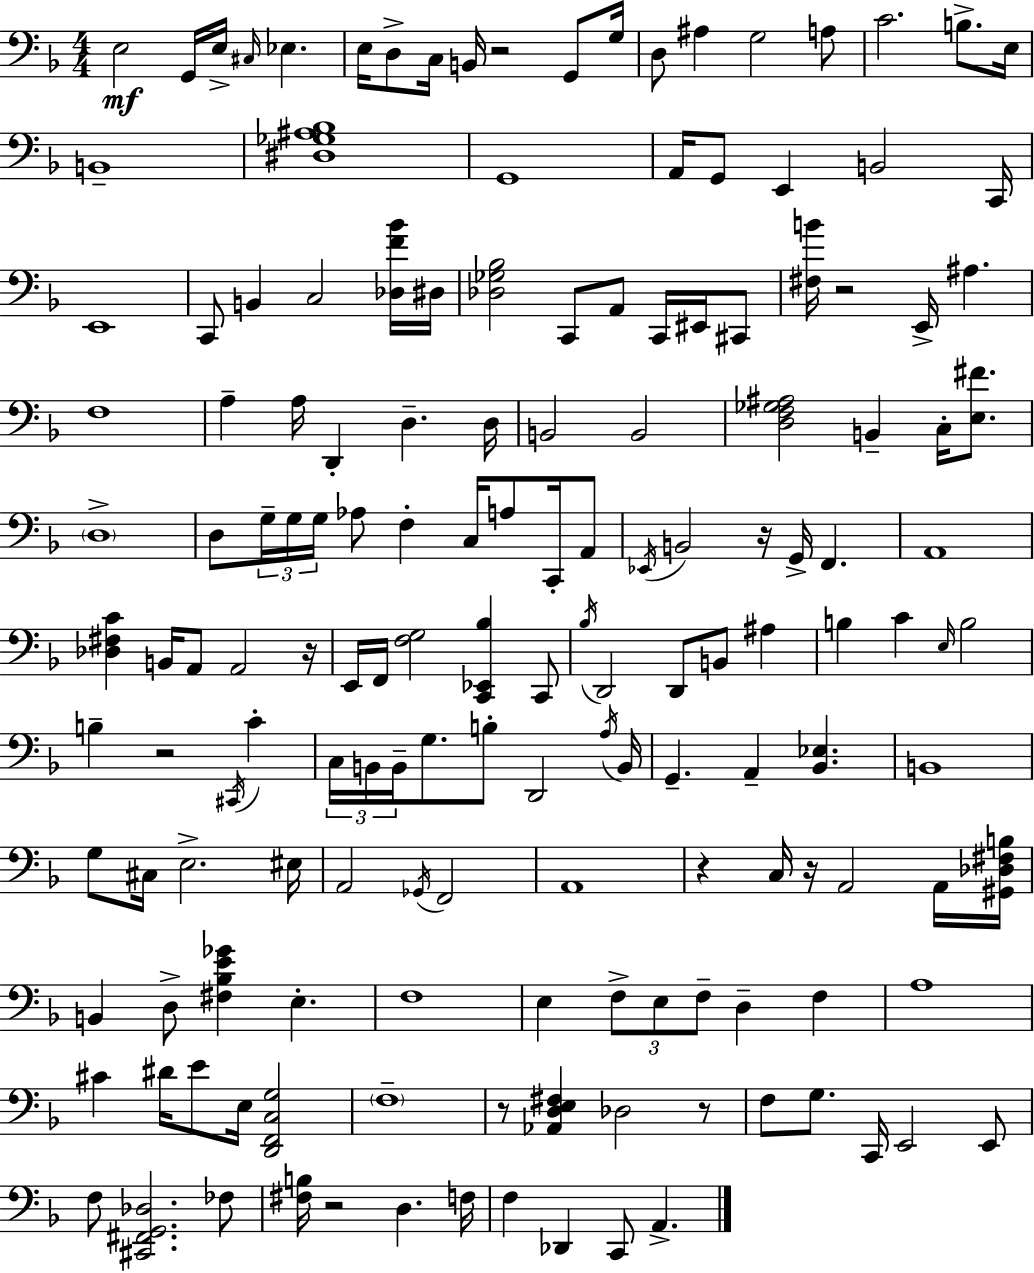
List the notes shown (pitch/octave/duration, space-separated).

E3/h G2/s E3/s {C#3/s} Eb3/q. E3/s D3/e C3/s B2/s R/h G2/e G3/s D3/e A#3/q G3/h A3/e C4/h. B3/e. E3/s B2/w [D#3,Gb3,A#3,Bb3]/w G2/w A2/s G2/e E2/q B2/h C2/s E2/w C2/e B2/q C3/h [Db3,F4,Bb4]/s D#3/s [Db3,Gb3,Bb3]/h C2/e A2/e C2/s E#2/s C#2/e [F#3,B4]/s R/h E2/s A#3/q. F3/w A3/q A3/s D2/q D3/q. D3/s B2/h B2/h [D3,F3,Gb3,A#3]/h B2/q C3/s [E3,F#4]/e. D3/w D3/e 3(G3/s G3/s G3/s) Ab3/e F3/q C3/s A3/e C2/s A2/e {Eb2/s} B2/h R/s G2/s F2/q. A2/w [Db3,F#3,C4]/q B2/s A2/e A2/h R/s E2/s F2/s [F3,G3]/h [C2,Eb2,Bb3]/q C2/e {Bb3/s} D2/h D2/e B2/e A#3/q B3/q C4/q {E3/s} B3/h B3/q R/h {C#2/s} C4/q 3(C3/s B2/s B2/s) G3/e. B3/e D2/h {A3/s} B2/s G2/q. A2/q [Bb2,Eb3]/q. B2/w G3/e C#3/s E3/h. E#3/s A2/h {Gb2/s} F2/h A2/w R/q C3/s R/s A2/h A2/s [G#2,Db3,F#3,B3]/s B2/q D3/e [F#3,Bb3,E4,Gb4]/q E3/q. F3/w E3/q 3(F3/e E3/e F3/e) D3/q F3/q A3/w C#4/q D#4/s E4/e E3/s [D2,F2,C3,G3]/h F3/w R/e [Ab2,D3,E3,F#3]/q Db3/h R/e F3/e G3/e. C2/s E2/h E2/e F3/e [C#2,F#2,G2,Db3]/h. Fb3/e [F#3,B3]/s R/h D3/q. F3/s F3/q Db2/q C2/e A2/q.